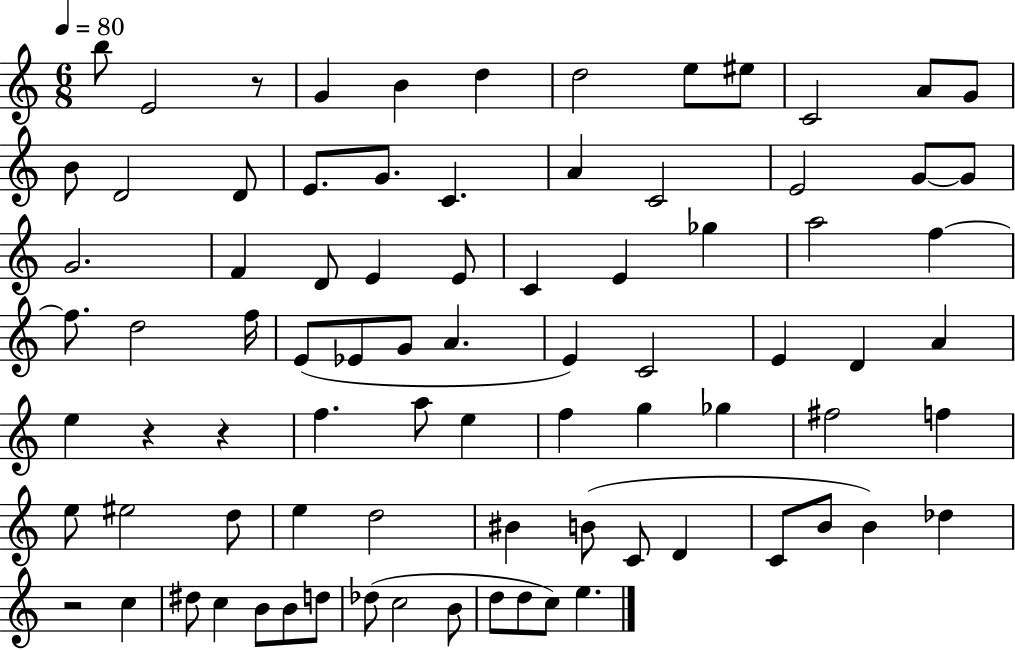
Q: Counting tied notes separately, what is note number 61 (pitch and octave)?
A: C4